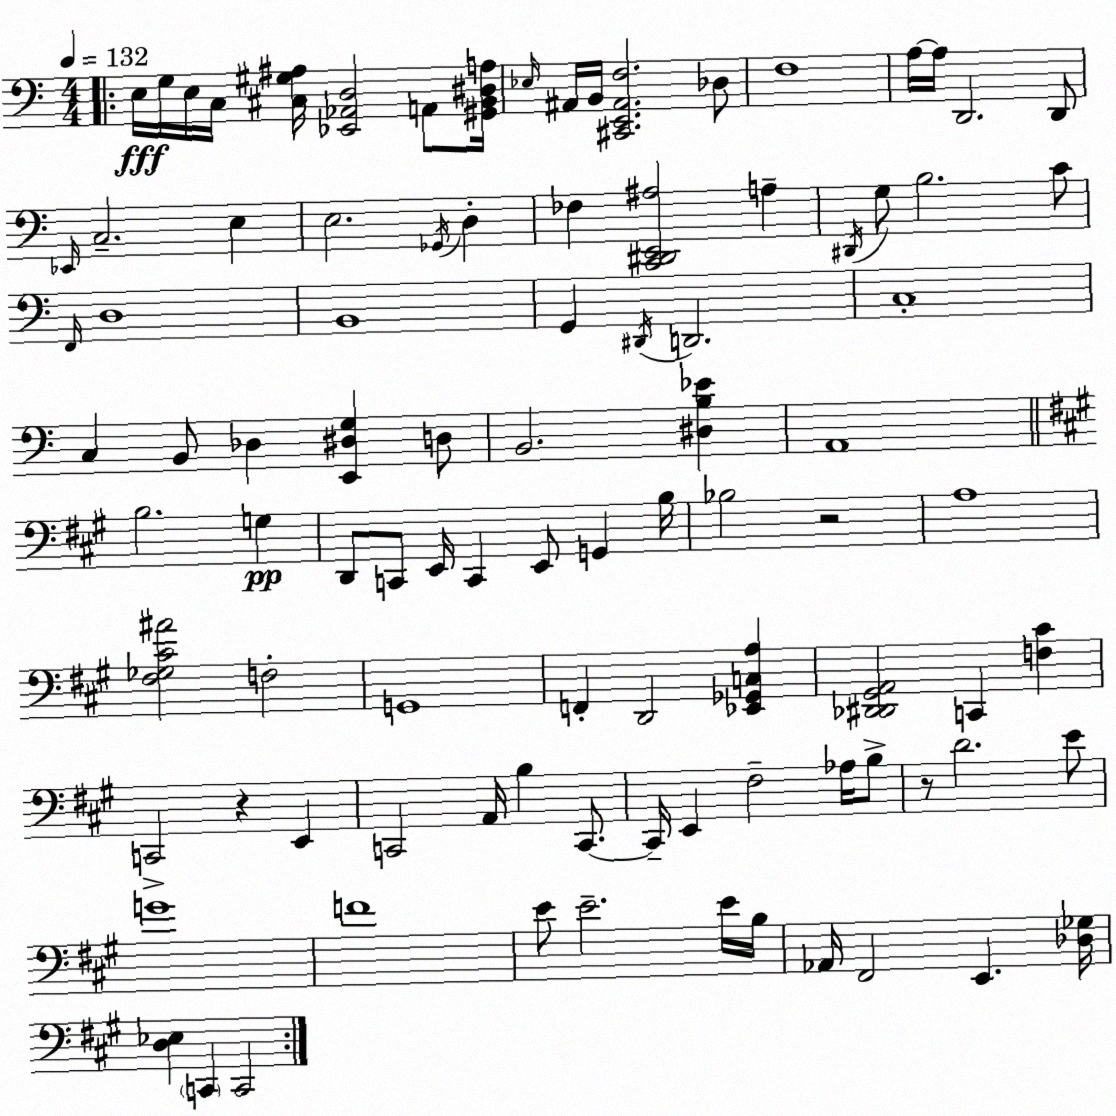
X:1
T:
M:4/4
L:1/8
Q:1/4=132
K:C clef=bass
|: !fff!E,/2 G,/2 E,/2 C,/2 [^C,^G,^A,]/2 [_E,,_A,,D,]4 =A,, [^G,,B,,^D,=A,]/2 | {_E,/2} ^A,,/2 B,,/2 [^C,,=E,,^A,,F,]6 _D, | F,8 | A,/2- A,/2 D,,6 D,, |
{_E,,/2} !tenuto!C,6 =E,2 | E,6 {/_G,,/2} .D,2 | _F,2 [C,,^D,,E,,^A,]4 !tenuto!=A,2 | {/^D,,/2} G, B,6 C |
{F,,/2} D,8 | B,,8 | G,,2 {/^D,,/2} =D,,6 | .C,8 |
C,2 B,, _D,2 [E,,^D,G,]2 =D, | B,,6 [^D,B,_E]2 | A,,8 ||
K:A clef=bass
B,6 !pp!=G,2 | D,, =C,, E,,/2 =C,,2 E,, =G,,2 B,/2 | _B,4 z4 | A,8 |
[F,_G,C^A]4 .=F,4 | =G,,8 | .=F,,2 D,,4 [_E,,_G,,=C,A,]2 | [^D,,_D,,G,,A,,]4 =C,,2 [=F,^C]2 |
!accent!=C,,4 z2 E,,2 | =C,,4 A,,/2 B,2 =C,,3/2- | !tenuto!=C,,/2 E,,2 !tenuto!F,4 _A,/2 !accent!B, | z D6 E |
=G8 | =F8 | E !tenuto!E6 E/2 B,/2 | _A,,/2 F,,4 E,,3 [_D,_G,]/2 |
[D,_E,]2 =C,,2 =C,,4 :|